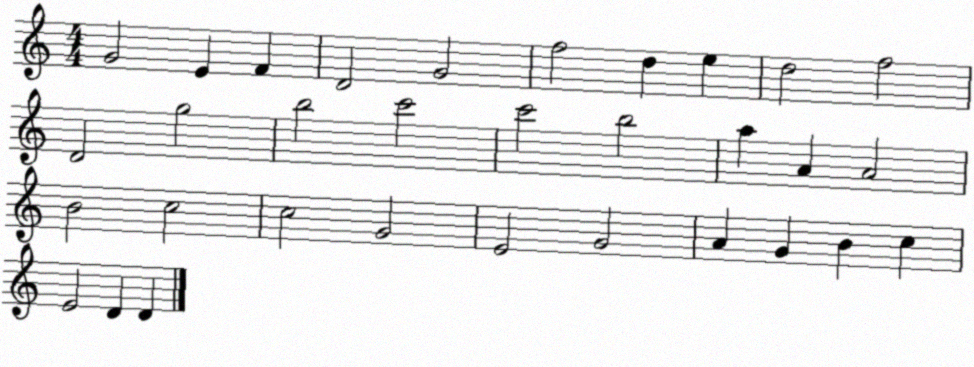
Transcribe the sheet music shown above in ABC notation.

X:1
T:
M:4/4
L:1/8
K:C
G4 E2 F2 | D4 G4 | f4 d2 e2 | d4 f4 |
D4 g4 | b4 c'4 | c'4 b4 | a2 A2 A4 |
B4 c4 | c4 G4 | E4 G4 | A2 G2 B2 c2 |
E4 D2 D2 |]